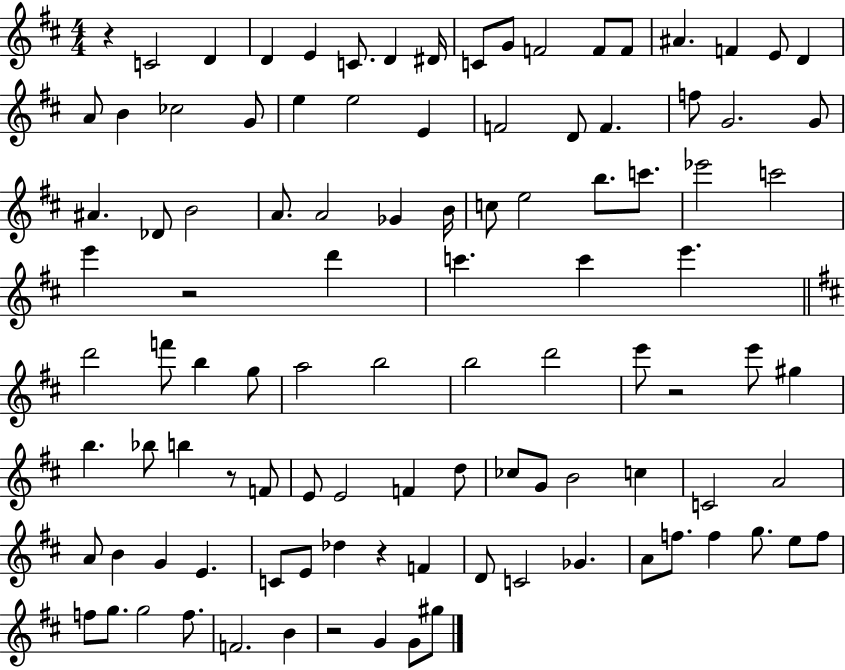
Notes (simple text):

R/q C4/h D4/q D4/q E4/q C4/e. D4/q D#4/s C4/e G4/e F4/h F4/e F4/e A#4/q. F4/q E4/e D4/q A4/e B4/q Cb5/h G4/e E5/q E5/h E4/q F4/h D4/e F4/q. F5/e G4/h. G4/e A#4/q. Db4/e B4/h A4/e. A4/h Gb4/q B4/s C5/e E5/h B5/e. C6/e. Eb6/h C6/h E6/q R/h D6/q C6/q. C6/q E6/q. D6/h F6/e B5/q G5/e A5/h B5/h B5/h D6/h E6/e R/h E6/e G#5/q B5/q. Bb5/e B5/q R/e F4/e E4/e E4/h F4/q D5/e Cb5/e G4/e B4/h C5/q C4/h A4/h A4/e B4/q G4/q E4/q. C4/e E4/e Db5/q R/q F4/q D4/e C4/h Gb4/q. A4/e F5/e. F5/q G5/e. E5/e F5/e F5/e G5/e. G5/h F5/e. F4/h. B4/q R/h G4/q G4/e G#5/e